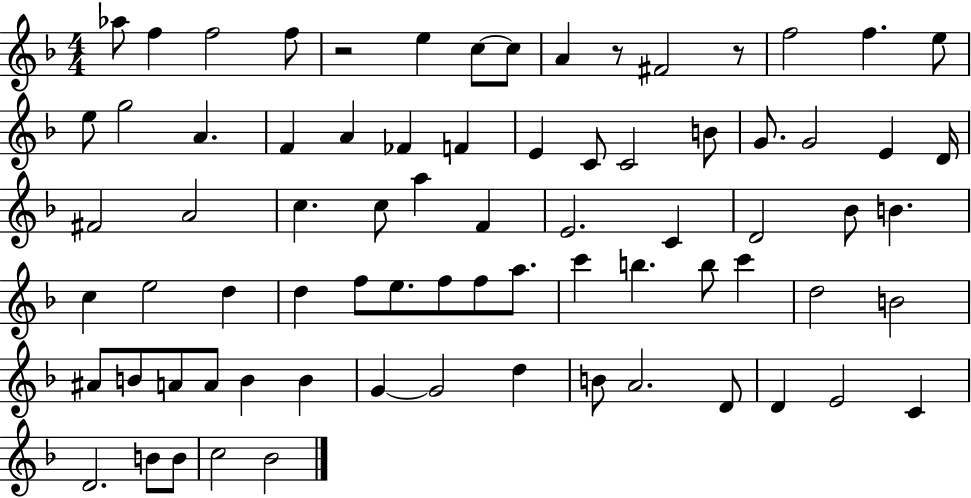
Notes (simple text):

Ab5/e F5/q F5/h F5/e R/h E5/q C5/e C5/e A4/q R/e F#4/h R/e F5/h F5/q. E5/e E5/e G5/h A4/q. F4/q A4/q Fb4/q F4/q E4/q C4/e C4/h B4/e G4/e. G4/h E4/q D4/s F#4/h A4/h C5/q. C5/e A5/q F4/q E4/h. C4/q D4/h Bb4/e B4/q. C5/q E5/h D5/q D5/q F5/e E5/e. F5/e F5/e A5/e. C6/q B5/q. B5/e C6/q D5/h B4/h A#4/e B4/e A4/e A4/e B4/q B4/q G4/q G4/h D5/q B4/e A4/h. D4/e D4/q E4/h C4/q D4/h. B4/e B4/e C5/h Bb4/h